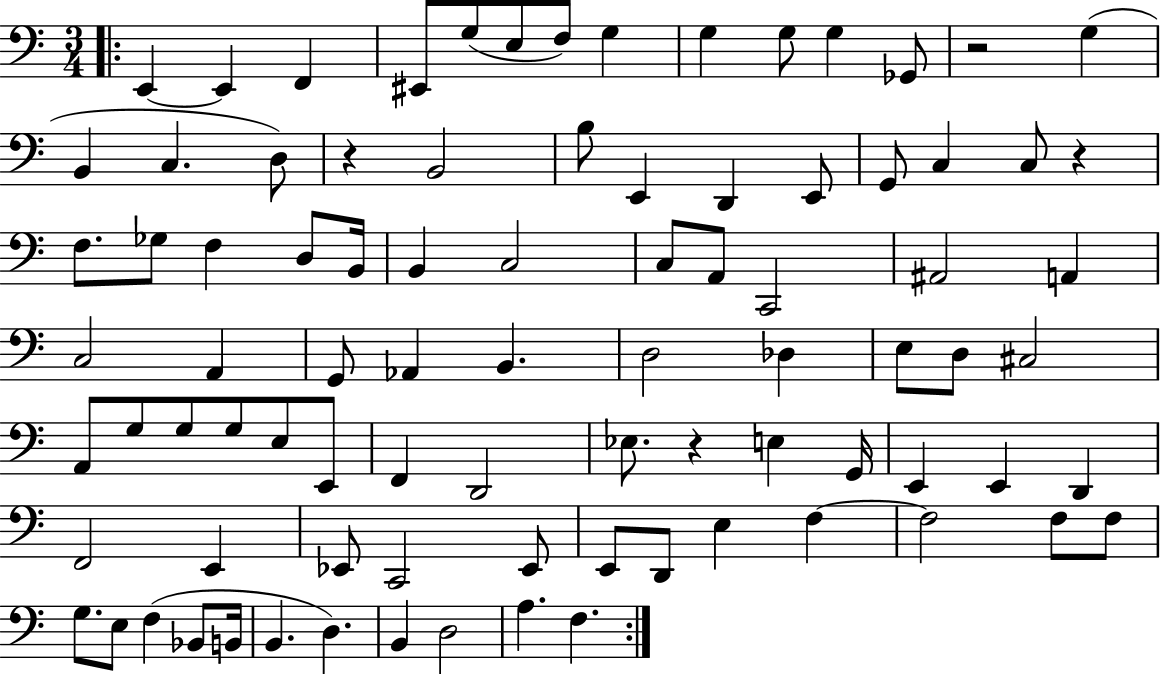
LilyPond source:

{
  \clef bass
  \numericTimeSignature
  \time 3/4
  \key c \major
  \repeat volta 2 { \bar ".|:" e,4~ e,4 f,4 | eis,8 g8( e8 f8) g4 | g4 g8 g4 ges,8 | r2 g4( | \break b,4 c4. d8) | r4 b,2 | b8 e,4 d,4 e,8 | g,8 c4 c8 r4 | \break f8. ges8 f4 d8 b,16 | b,4 c2 | c8 a,8 c,2 | ais,2 a,4 | \break c2 a,4 | g,8 aes,4 b,4. | d2 des4 | e8 d8 cis2 | \break a,8 g8 g8 g8 e8 e,8 | f,4 d,2 | ees8. r4 e4 g,16 | e,4 e,4 d,4 | \break f,2 e,4 | ees,8 c,2 ees,8 | e,8 d,8 e4 f4~ | f2 f8 f8 | \break g8. e8 f4( bes,8 b,16 | b,4. d4.) | b,4 d2 | a4. f4. | \break }
}